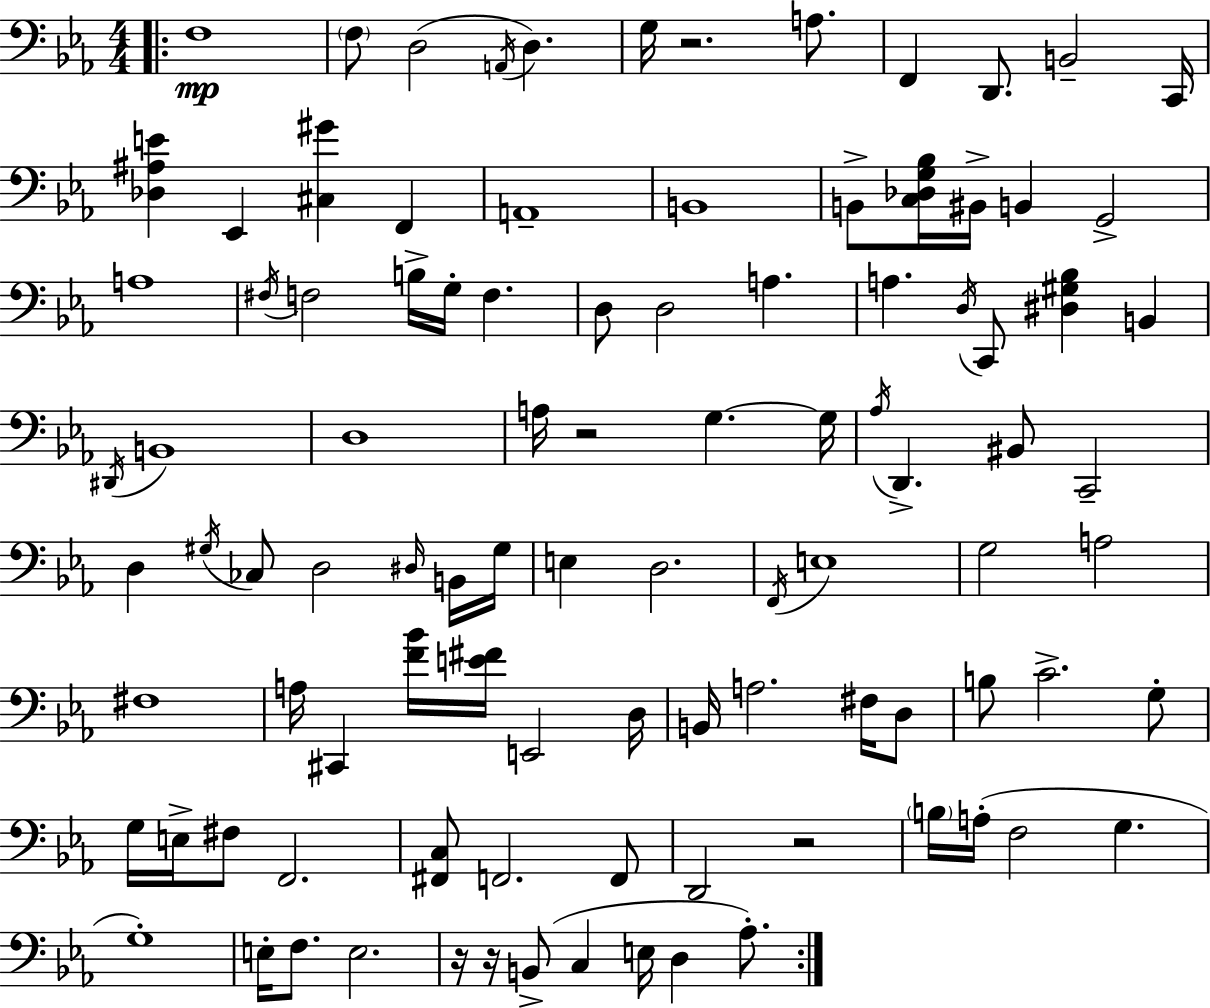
X:1
T:
M:4/4
L:1/8
K:Cm clef=bass
|: !mp!F,8 | F, (D,4 {/=A,,/2} D,3) | G,/2 z6 =A,3/2 | F,,2 D,,3/2 !tenuto!=B,,4 C,,/2 |
[_D,^A,=E]2 _E,,2 [^C,^G]2 F,,2 | !tenuto!=A,,8 | =B,,8 | !accent!=B,, [C,_D,G,_B,]/2 !accent!^B,,/2 =B,,2 !accent!G,,4 |
=A,8 | {/^F,/2} =F,4 !accent!=B,/2 .G,/2 =F,3 | D, D,4 =A,3 | =A,3 {/D,/2} C,, [^D,^G,B,]2 =B,,2 |
{/^D,,/2} =B,,8 | D,8 | =A,/2 z4 G,3- G,/2 | {/A,/2} !accent!D,,3 ^B,, !tenuto!C,,4 |
D,2 {/^G,/2} _C, D,4 {^D,/2} =B,,/2 ^G,/2 | =E,2 D,6 | {/F,,/2} =E,8 | G,4 =A,4 |
^F,8 | =A,/2 ^C,,2 [FB]/2 [=E^F]/2 =E,,4 D,/2 | =B,,/2 =A,6 ^F,/2 D, | =B, !accent!C6 .G, |
G,/2 !accent!=E,/2 ^F, =F,,6 | [^F,,C,] =F,,6 =F,, | D,,4 z4 | =B,/2 (.=A,/2 F,4 G,3 |
.G,8) | .=E,/2 F,3/2 =E,6 | z/2 z/2 (!accent!=B,, C,2 =E,/2 D,2 .A,3/2) :|